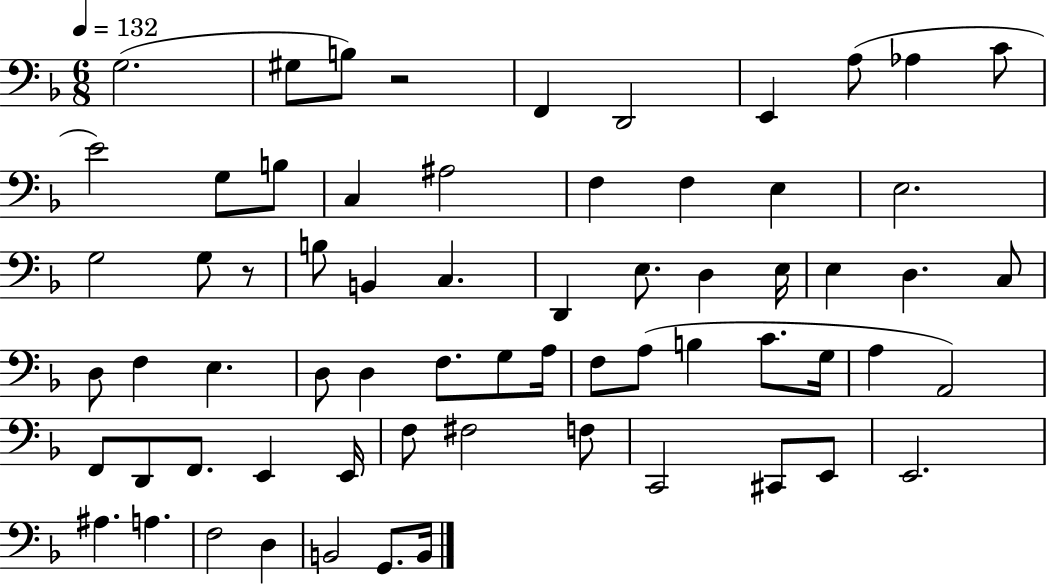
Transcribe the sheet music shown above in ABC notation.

X:1
T:
M:6/8
L:1/8
Q:1/4=132
K:F clef=bass
(G,6 | ^G, =B,) z4 | F,,2 D,,4 | E,,2 (A, _A,2 C |
E4) G, =B, | C,2 ^A,4 | F,2 F,2 E,2 | E,6 |
G,4 G, z | =B, =B,,2 C,3 | D,,2 E,3/2 D,2 E,/2 | E,2 D,3 C, |
D, F,2 E,3 | D, D,2 F,3/2 G, A,/2 | F, (A, =B,2 C3/2 G,/2 | A,2 A,,4) |
F,, D,, F,,3/2 E,,2 E,,/2 | F, ^F,4 =F, | C,,4 ^C,, E,, | E,,6 |
^A,3 =A,3 | F,4 D,2 | =B,,4 G,,3/2 =B,,/2 |]